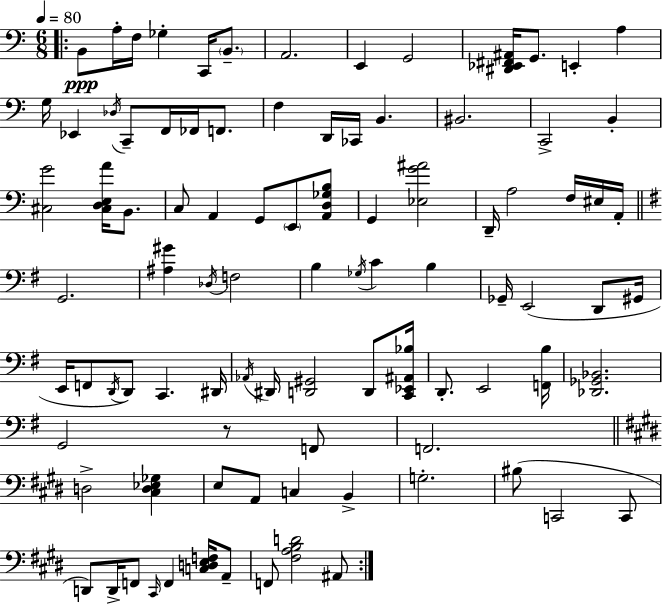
B2/e A3/s F3/s Gb3/q C2/s B2/e. A2/h. E2/q G2/h [D#2,Eb2,F#2,A#2]/s G2/e. E2/q A3/q G3/s Eb2/q {Db3/s} C2/e F2/s Fb2/s F2/e. F3/q D2/s Cb2/s B2/q. B#2/h. C2/h B2/q [C#3,G4]/h [C#3,D3,E3,A4]/s B2/e. C3/e A2/q G2/e E2/e [A2,D3,Gb3,B3]/e G2/q [Eb3,G4,A#4]/h D2/s A3/h F3/s E#3/s A2/s G2/h. [A#3,G#4]/q {Db3/s} F3/h B3/q {Gb3/s} C4/q B3/q Gb2/s E2/h D2/e G#2/s E2/s F2/e {D2/s} D2/e C2/q. D#2/s {Ab2/s} D#2/s [D2,G#2]/h D2/e [C2,Eb2,A#2,Bb3]/s D2/e. E2/h [F2,B3]/s [Db2,Gb2,Bb2]/h. G2/h R/e F2/e F2/h. D3/h [C#3,D3,Eb3,Gb3]/q E3/e A2/e C3/q B2/q G3/h. B#3/e C2/h C2/e D2/e D2/s F2/e {C#2/s} F2/q [C3,D3,E3,F3]/s A2/e F2/e [F#3,A3,B3,D4]/h A#2/e